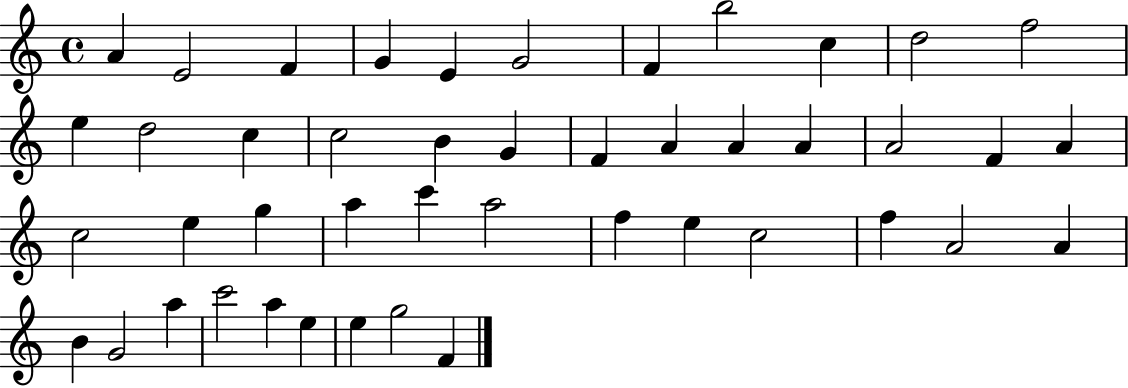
{
  \clef treble
  \time 4/4
  \defaultTimeSignature
  \key c \major
  a'4 e'2 f'4 | g'4 e'4 g'2 | f'4 b''2 c''4 | d''2 f''2 | \break e''4 d''2 c''4 | c''2 b'4 g'4 | f'4 a'4 a'4 a'4 | a'2 f'4 a'4 | \break c''2 e''4 g''4 | a''4 c'''4 a''2 | f''4 e''4 c''2 | f''4 a'2 a'4 | \break b'4 g'2 a''4 | c'''2 a''4 e''4 | e''4 g''2 f'4 | \bar "|."
}